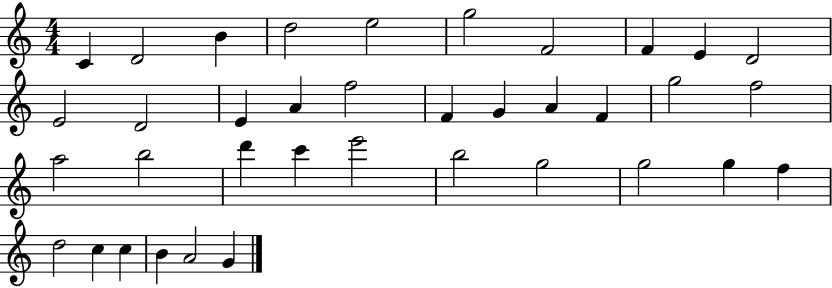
{
  \clef treble
  \numericTimeSignature
  \time 4/4
  \key c \major
  c'4 d'2 b'4 | d''2 e''2 | g''2 f'2 | f'4 e'4 d'2 | \break e'2 d'2 | e'4 a'4 f''2 | f'4 g'4 a'4 f'4 | g''2 f''2 | \break a''2 b''2 | d'''4 c'''4 e'''2 | b''2 g''2 | g''2 g''4 f''4 | \break d''2 c''4 c''4 | b'4 a'2 g'4 | \bar "|."
}